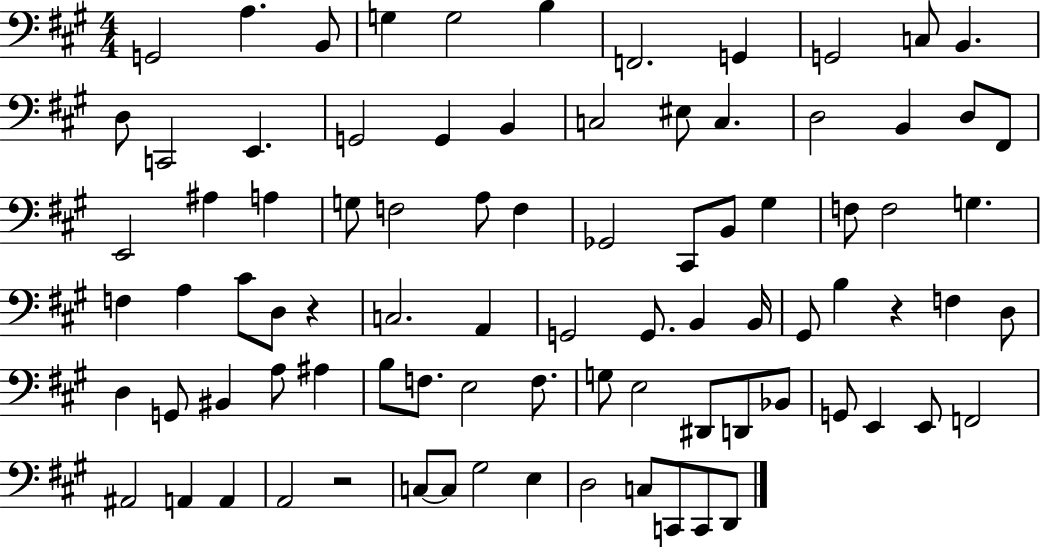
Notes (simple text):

G2/h A3/q. B2/e G3/q G3/h B3/q F2/h. G2/q G2/h C3/e B2/q. D3/e C2/h E2/q. G2/h G2/q B2/q C3/h E#3/e C3/q. D3/h B2/q D3/e F#2/e E2/h A#3/q A3/q G3/e F3/h A3/e F3/q Gb2/h C#2/e B2/e G#3/q F3/e F3/h G3/q. F3/q A3/q C#4/e D3/e R/q C3/h. A2/q G2/h G2/e. B2/q B2/s G#2/e B3/q R/q F3/q D3/e D3/q G2/e B#2/q A3/e A#3/q B3/e F3/e. E3/h F3/e. G3/e E3/h D#2/e D2/e Bb2/e G2/e E2/q E2/e F2/h A#2/h A2/q A2/q A2/h R/h C3/e C3/e G#3/h E3/q D3/h C3/e C2/e C2/e D2/e